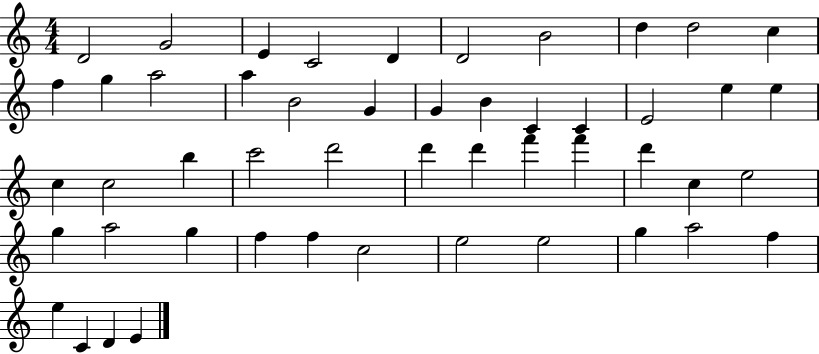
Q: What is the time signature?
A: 4/4